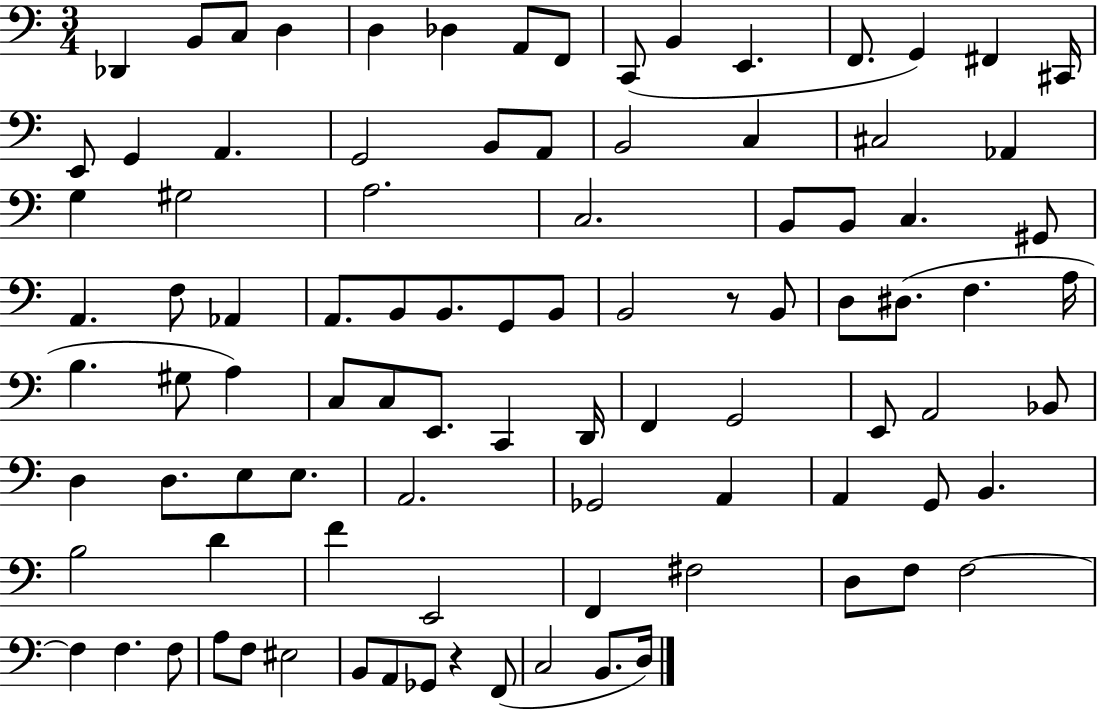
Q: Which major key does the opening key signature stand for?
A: C major